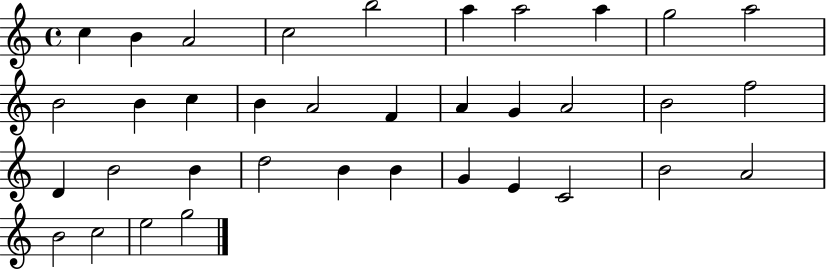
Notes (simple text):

C5/q B4/q A4/h C5/h B5/h A5/q A5/h A5/q G5/h A5/h B4/h B4/q C5/q B4/q A4/h F4/q A4/q G4/q A4/h B4/h F5/h D4/q B4/h B4/q D5/h B4/q B4/q G4/q E4/q C4/h B4/h A4/h B4/h C5/h E5/h G5/h